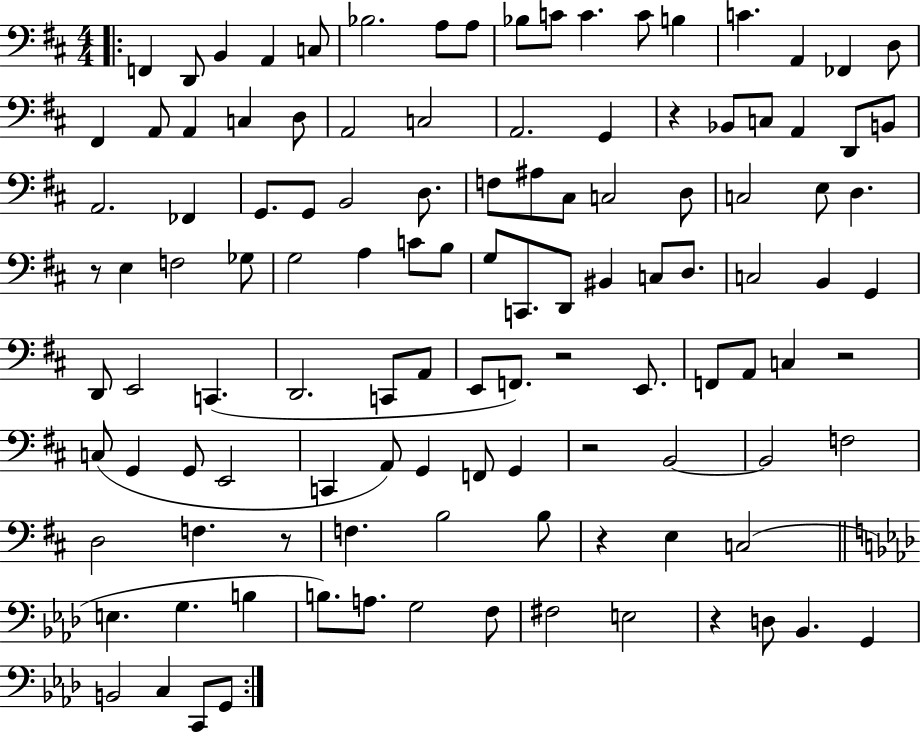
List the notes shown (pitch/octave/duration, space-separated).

F2/q D2/e B2/q A2/q C3/e Bb3/h. A3/e A3/e Bb3/e C4/e C4/q. C4/e B3/q C4/q. A2/q Fb2/q D3/e F#2/q A2/e A2/q C3/q D3/e A2/h C3/h A2/h. G2/q R/q Bb2/e C3/e A2/q D2/e B2/e A2/h. Fb2/q G2/e. G2/e B2/h D3/e. F3/e A#3/e C#3/e C3/h D3/e C3/h E3/e D3/q. R/e E3/q F3/h Gb3/e G3/h A3/q C4/e B3/e G3/e C2/e. D2/e B#2/q C3/e D3/e. C3/h B2/q G2/q D2/e E2/h C2/q. D2/h. C2/e A2/e E2/e F2/e. R/h E2/e. F2/e A2/e C3/q R/h C3/e G2/q G2/e E2/h C2/q A2/e G2/q F2/e G2/q R/h B2/h B2/h F3/h D3/h F3/q. R/e F3/q. B3/h B3/e R/q E3/q C3/h E3/q. G3/q. B3/q B3/e. A3/e. G3/h F3/e F#3/h E3/h R/q D3/e Bb2/q. G2/q B2/h C3/q C2/e G2/e